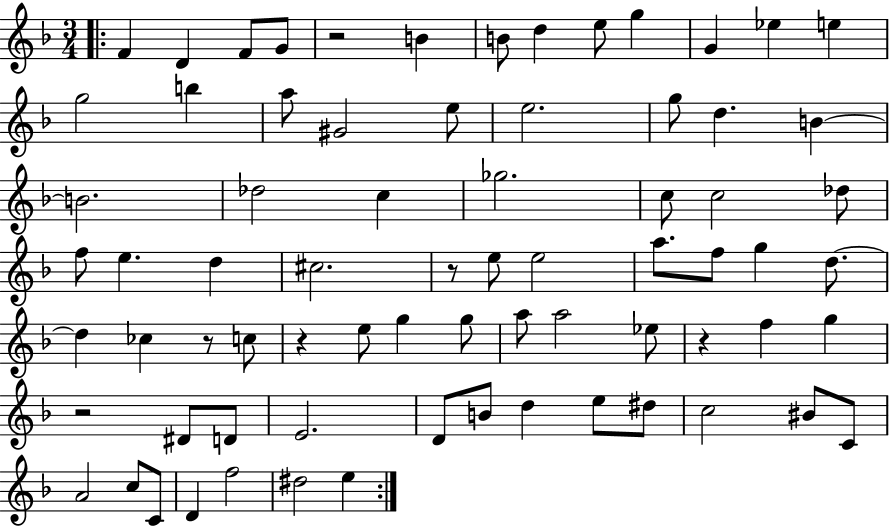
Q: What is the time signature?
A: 3/4